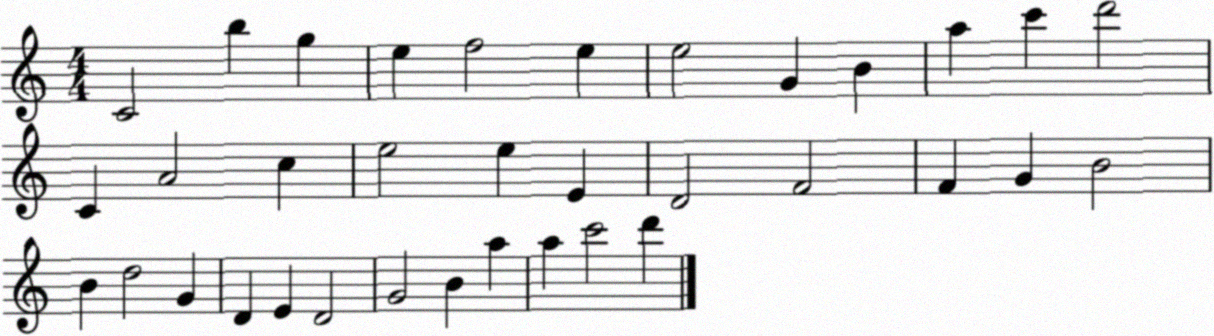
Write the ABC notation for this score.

X:1
T:
M:4/4
L:1/8
K:C
C4 b2 g2 | e2 f4 e2 | e4 G2 B2 | a2 c'2 d'4 |
C2 A4 c2 | e4 e2 E2 | D4 F4 | F2 G2 B4 |
B2 d4 G2 | D2 E2 D4 | G4 B2 a2 | a2 c'4 d'2 |]